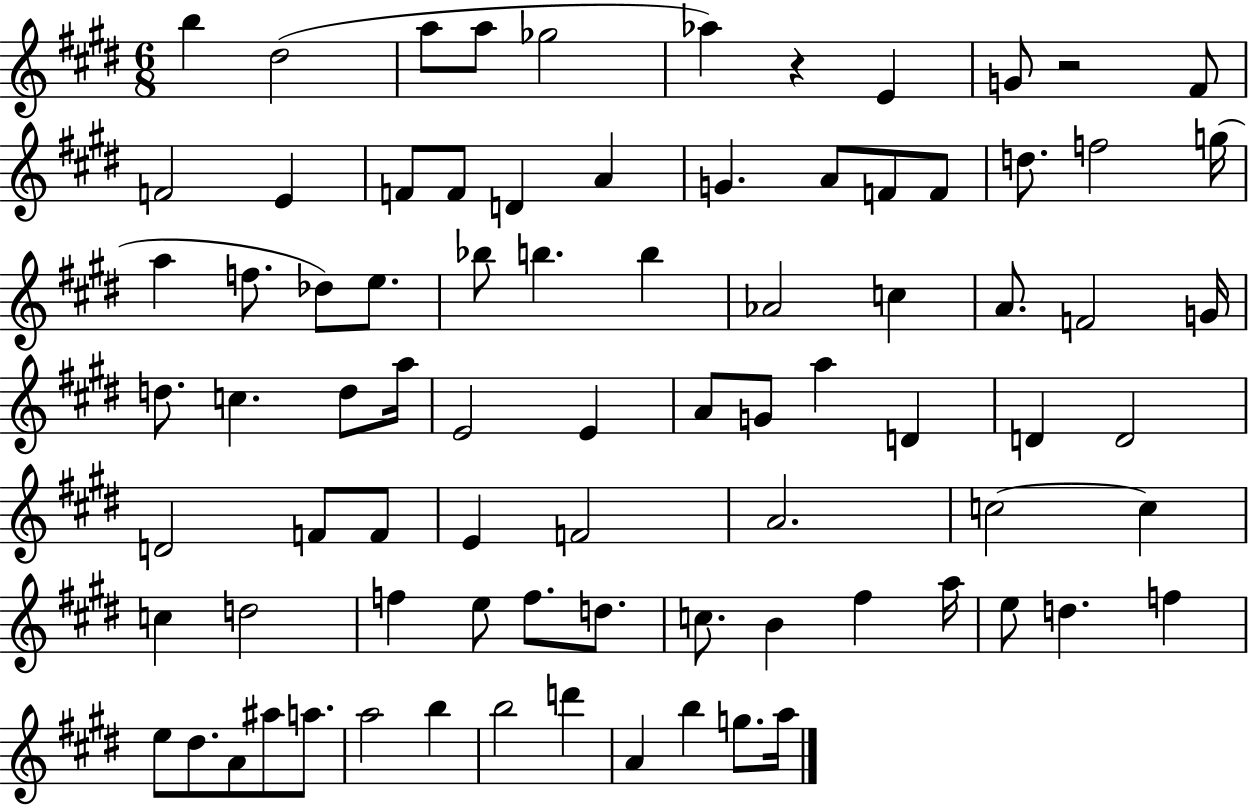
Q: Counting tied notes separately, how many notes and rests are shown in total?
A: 82